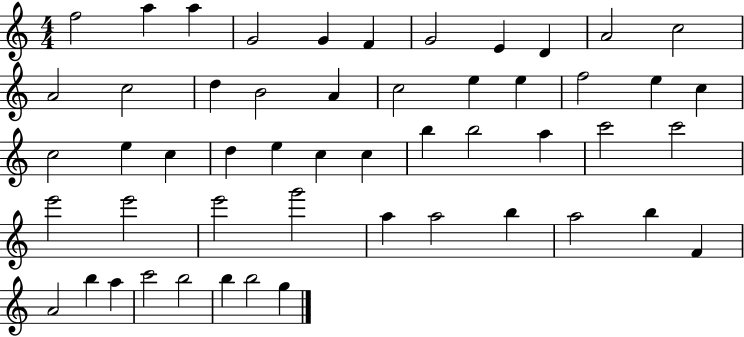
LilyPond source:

{
  \clef treble
  \numericTimeSignature
  \time 4/4
  \key c \major
  f''2 a''4 a''4 | g'2 g'4 f'4 | g'2 e'4 d'4 | a'2 c''2 | \break a'2 c''2 | d''4 b'2 a'4 | c''2 e''4 e''4 | f''2 e''4 c''4 | \break c''2 e''4 c''4 | d''4 e''4 c''4 c''4 | b''4 b''2 a''4 | c'''2 c'''2 | \break e'''2 e'''2 | e'''2 g'''2 | a''4 a''2 b''4 | a''2 b''4 f'4 | \break a'2 b''4 a''4 | c'''2 b''2 | b''4 b''2 g''4 | \bar "|."
}